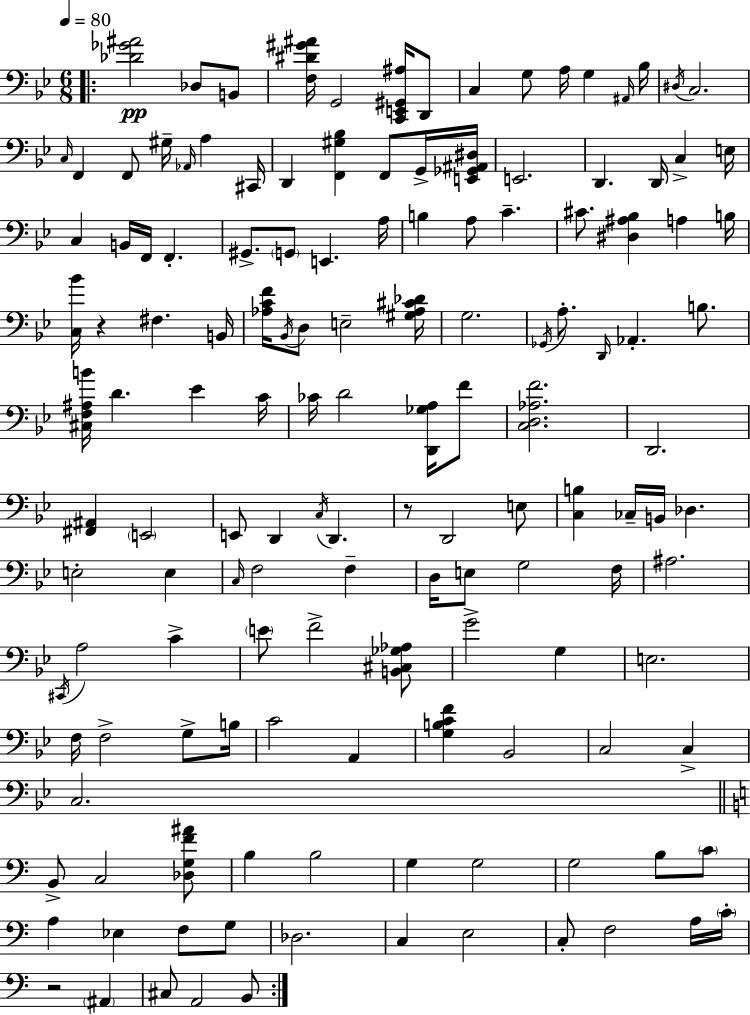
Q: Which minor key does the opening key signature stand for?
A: G minor